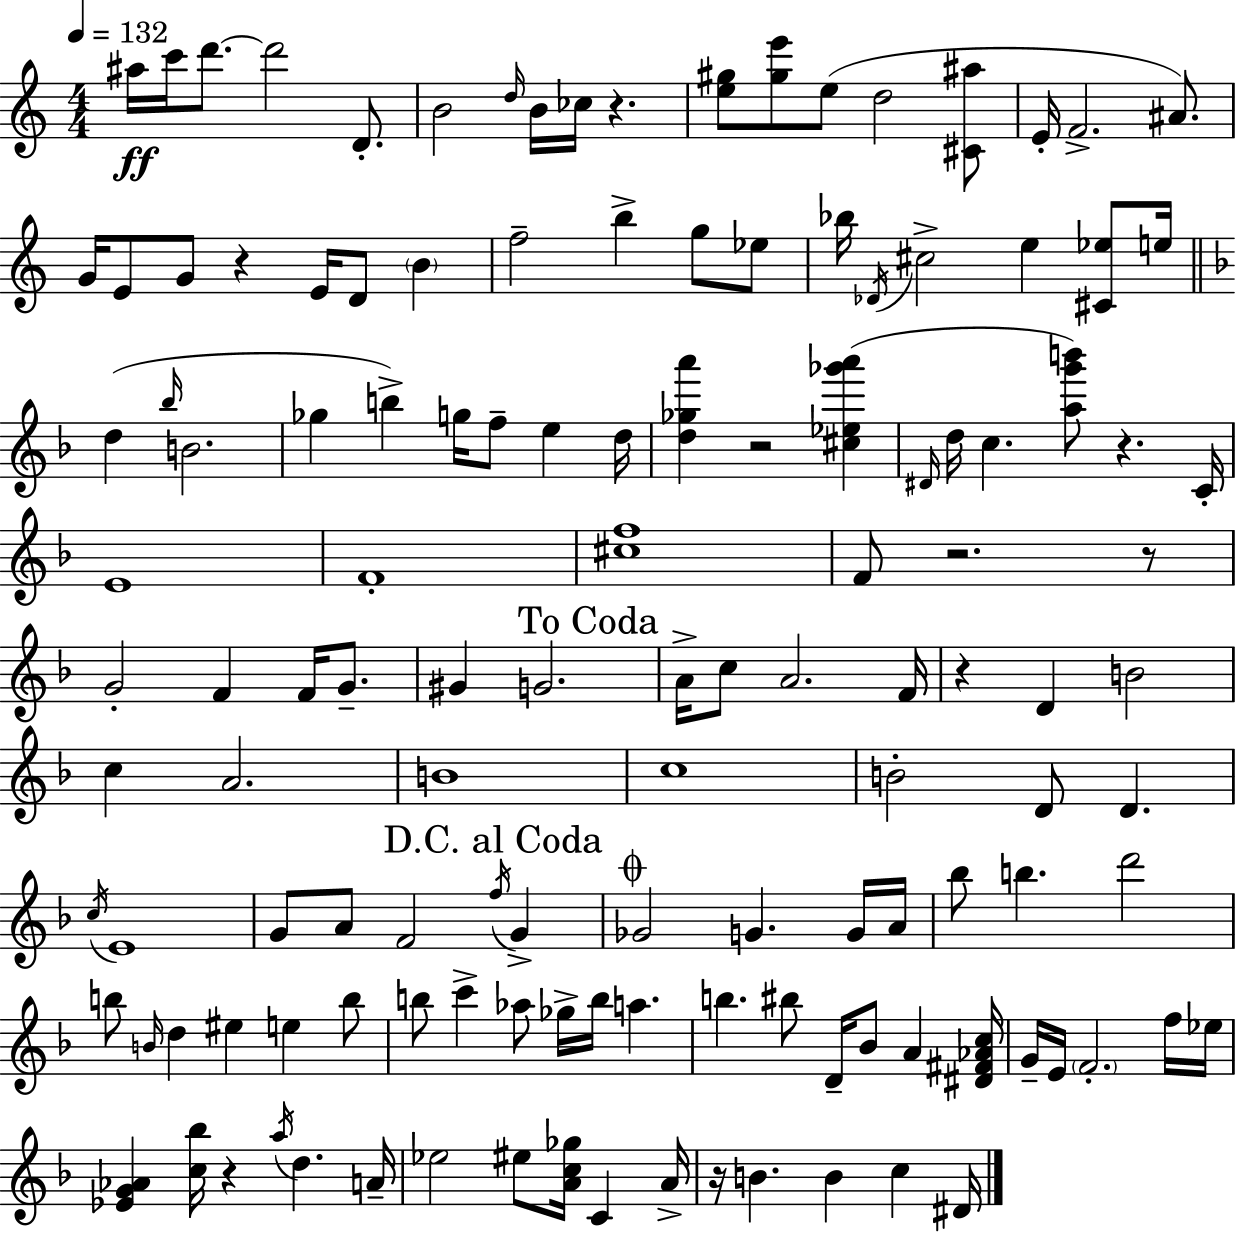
X:1
T:
M:4/4
L:1/8
Q:1/4=132
K:C
!ff!^a/2 c'/2 d'3/2- d'4 .D3/2 | B4 {d/2} B/2 _c/2 z3 | [e^g] [^ge'] (e d4 [^C^a] | .E/2 !accent!F6 ^A3/2) |
G/2 E G z2 E/2 D B2 | !tenuto!f4 !accent!b2 g _e | _b/2 {/_D/2} !accent!^c4 e2 [^C_e] =e/2 ||
K:F
(d2 {b/2} =B6 | _g2 !accent!=b2) =g/2 !tenuto!f e2 d/2 | [d_ga']2 z4 ([^c_e_g'a']2 | {^D/2} =d/2 c3 [ag'=b']) z3 .C/2 |
E8 | .F8 | [^cf]8 | F z6 z |
.G4 F2 F/2 !tenuto!G3/2 | ^G2 =G6 "^To Coda"| !accent!A/2 c A6 F/2 | z2 D2 =B4 |
c2 A6 | =B8 | c8 | .=B4 D D3 |
{/c/2} E8 | G A F4 {/f/2} !accent!G2 "^D.C. al Coda"| !coda!_G4 =G3 =G/2 A/2 | b =b3 d'4 |
=b {=B/2} d2 ^e2 =e2 =b | =b !accent!c'2 _a !accent!_g/2 =b/2 =a3 | =b3 ^b !tenuto!D/2 _B A2 [^D^F_Ac]/2 | !tenuto!G/2 E/2 .F6 f/2 _e/2 |
[_EG_A]2 [cb]/2 z2 {/=a/2} d3 !tenuto!=A/2 | _e4 ^e [Ac_g]/2 C2 !accent!A/2 | z/2 =B3 =B2 c2 ^D/2 |]